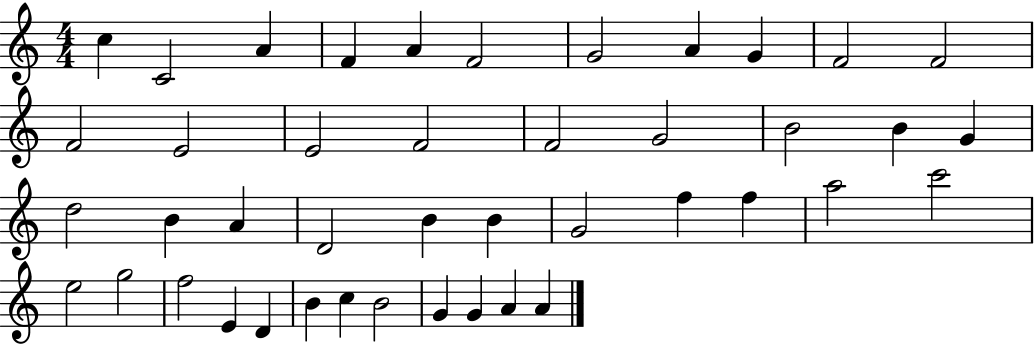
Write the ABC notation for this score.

X:1
T:
M:4/4
L:1/8
K:C
c2 C4 A2 | F2 A2 F4 | G4 A2 G2 | F4 F4 |
F4 E4 | E4 F4 | F4 G4 | B4 B2 G2 |
d4 B2 A2 | D4 B2 B2 | G4 f2 f2 | a4 c'4 |
e4 g4 | f4 E2 D2 | B2 c2 B4 | G2 G2 A2 A2 |]